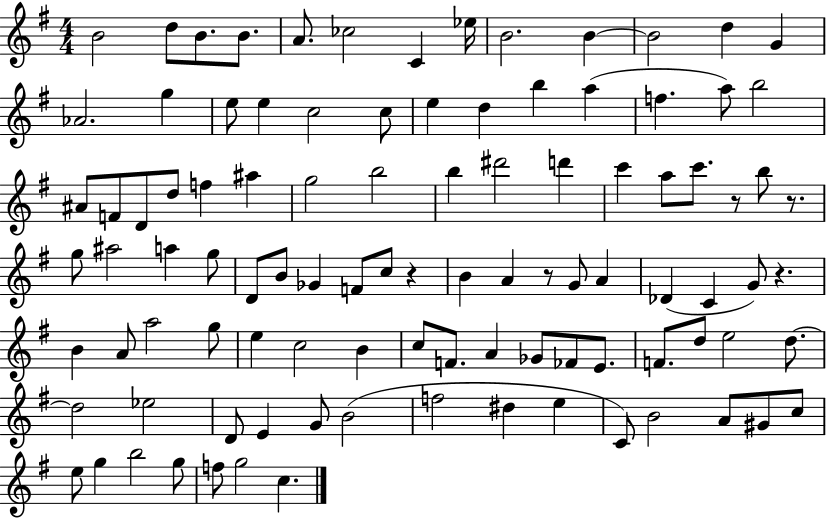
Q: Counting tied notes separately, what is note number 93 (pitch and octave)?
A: F5